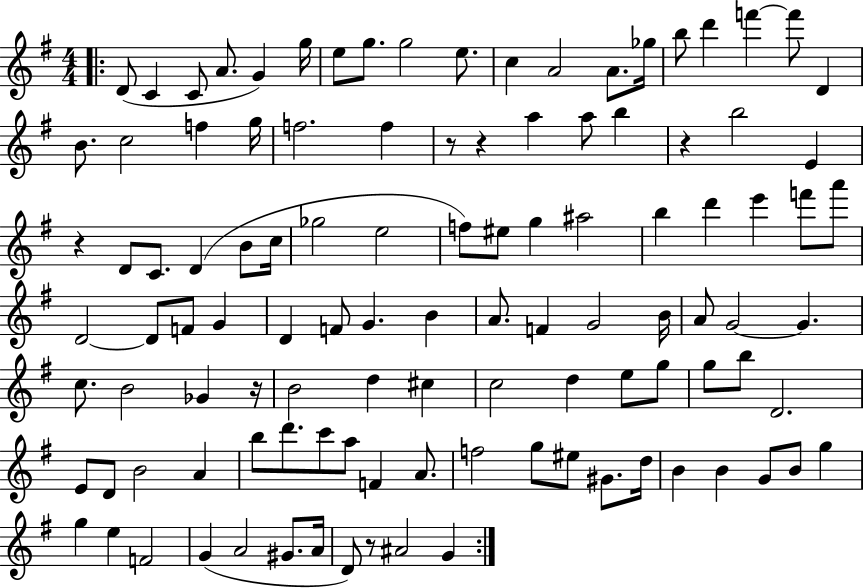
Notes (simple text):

D4/e C4/q C4/e A4/e. G4/q G5/s E5/e G5/e. G5/h E5/e. C5/q A4/h A4/e. Gb5/s B5/e D6/q F6/q F6/e D4/q B4/e. C5/h F5/q G5/s F5/h. F5/q R/e R/q A5/q A5/e B5/q R/q B5/h E4/q R/q D4/e C4/e. D4/q B4/e C5/s Gb5/h E5/h F5/e E#5/e G5/q A#5/h B5/q D6/q E6/q F6/e A6/e D4/h D4/e F4/e G4/q D4/q F4/e G4/q. B4/q A4/e. F4/q G4/h B4/s A4/e G4/h G4/q. C5/e. B4/h Gb4/q R/s B4/h D5/q C#5/q C5/h D5/q E5/e G5/e G5/e B5/e D4/h. E4/e D4/e B4/h A4/q B5/e D6/e. C6/e A5/e F4/q A4/e. F5/h G5/e E#5/e G#4/e. D5/s B4/q B4/q G4/e B4/e G5/q G5/q E5/q F4/h G4/q A4/h G#4/e. A4/s D4/e R/e A#4/h G4/q